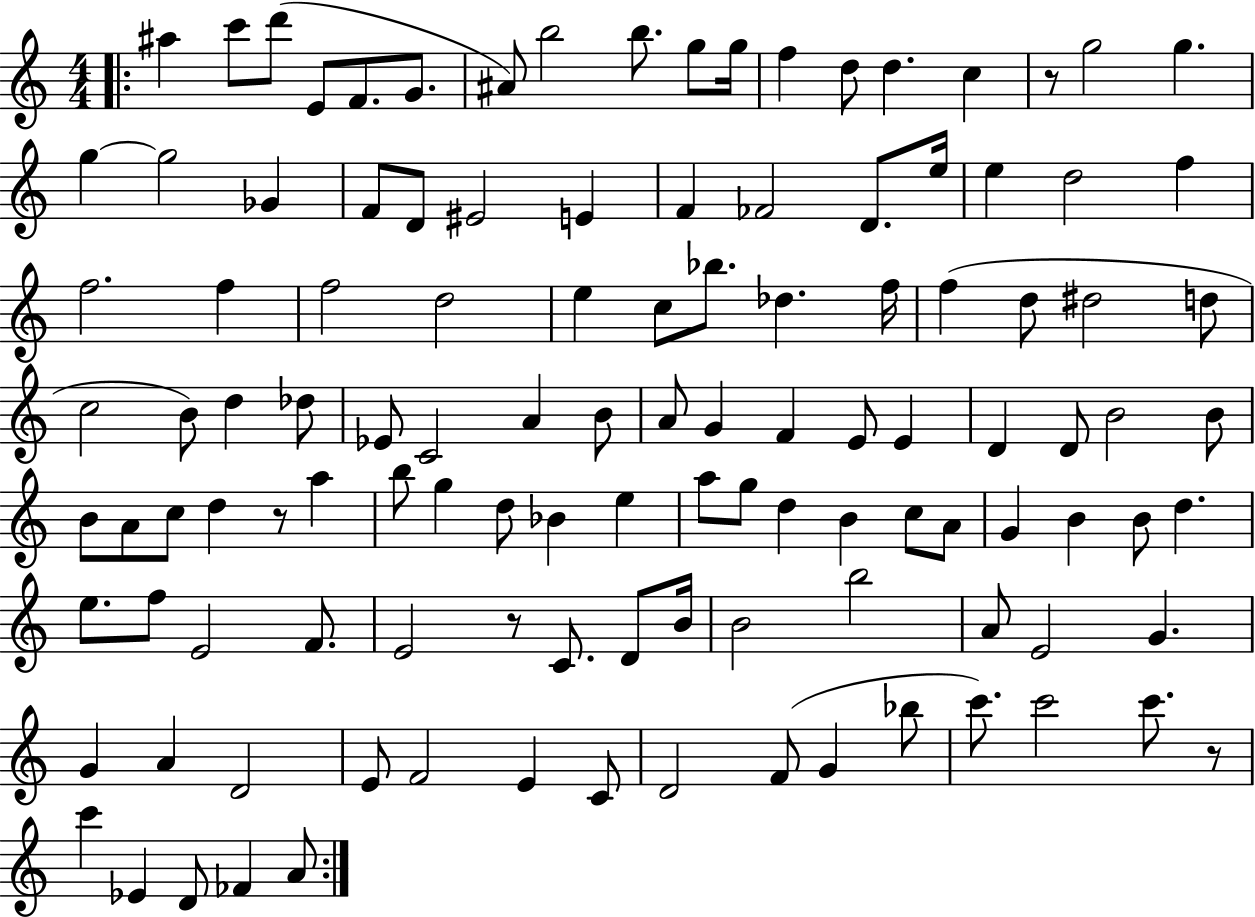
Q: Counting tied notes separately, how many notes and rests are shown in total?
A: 117